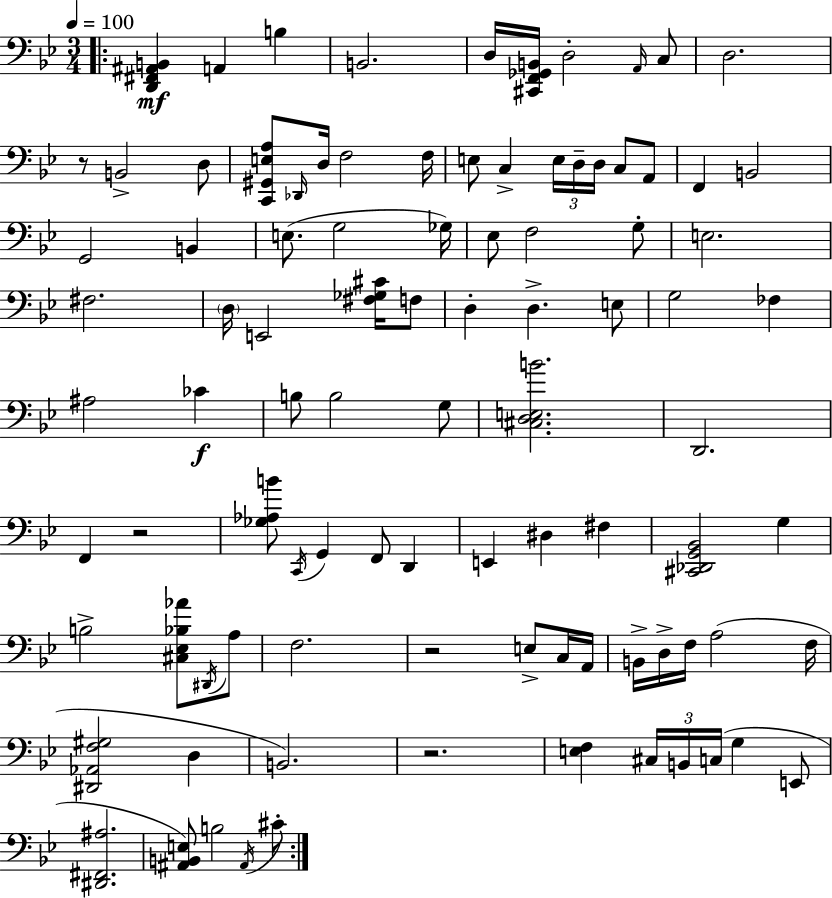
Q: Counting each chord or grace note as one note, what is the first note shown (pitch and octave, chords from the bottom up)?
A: [D2,F#2,A#2,B2]